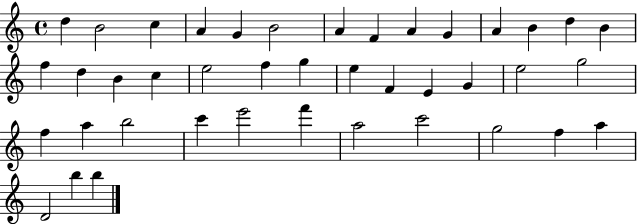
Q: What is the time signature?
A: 4/4